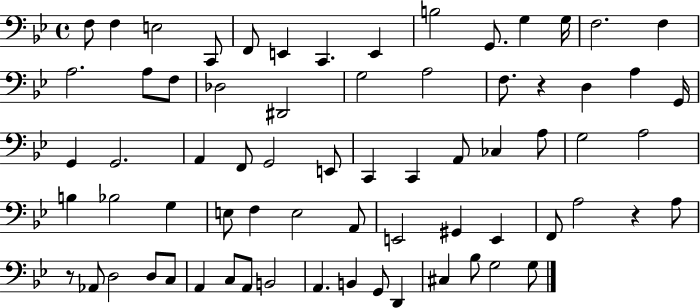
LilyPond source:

{
  \clef bass
  \time 4/4
  \defaultTimeSignature
  \key bes \major
  f8 f4 e2 c,8 | f,8 e,4 c,4. e,4 | b2 g,8. g4 g16 | f2. f4 | \break a2. a8 f8 | des2 dis,2 | g2 a2 | f8. r4 d4 a4 g,16 | \break g,4 g,2. | a,4 f,8 g,2 e,8 | c,4 c,4 a,8 ces4 a8 | g2 a2 | \break b4 bes2 g4 | e8 f4 e2 a,8 | e,2 gis,4 e,4 | f,8 a2 r4 a8 | \break r8 aes,8 d2 d8 c8 | a,4 c8 a,8 b,2 | a,4. b,4 g,8 d,4 | cis4 bes8 g2 g8 | \break \bar "|."
}